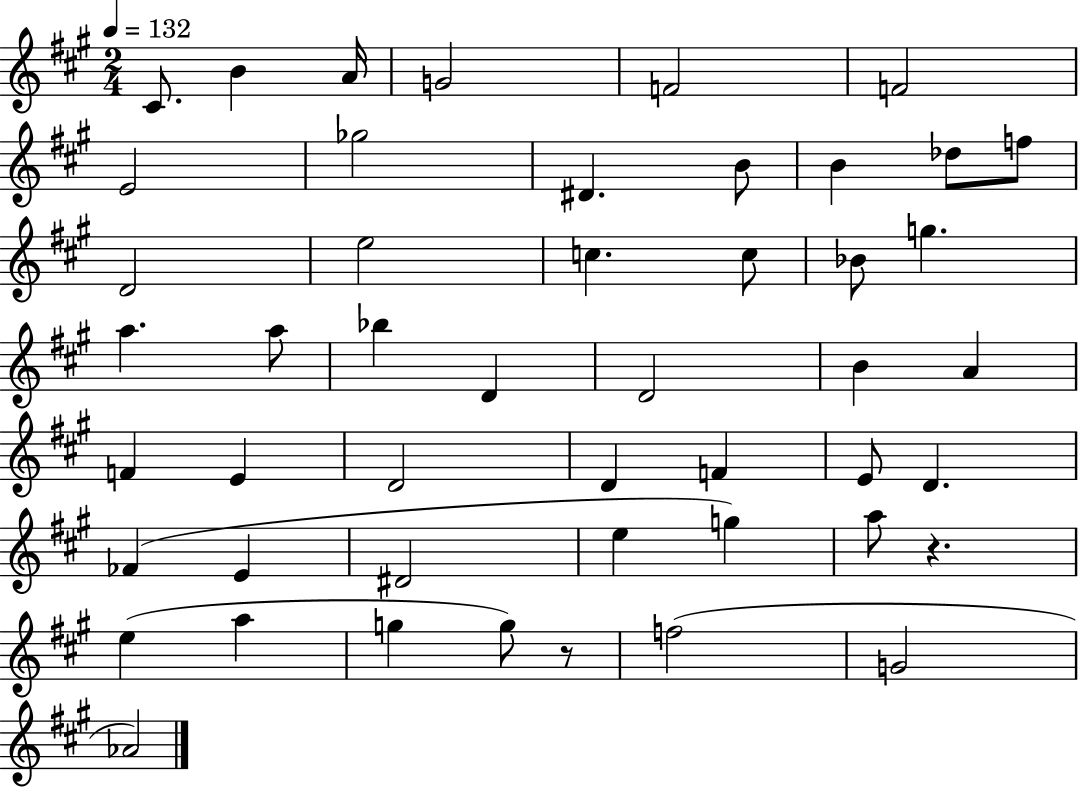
C#4/e. B4/q A4/s G4/h F4/h F4/h E4/h Gb5/h D#4/q. B4/e B4/q Db5/e F5/e D4/h E5/h C5/q. C5/e Bb4/e G5/q. A5/q. A5/e Bb5/q D4/q D4/h B4/q A4/q F4/q E4/q D4/h D4/q F4/q E4/e D4/q. Fb4/q E4/q D#4/h E5/q G5/q A5/e R/q. E5/q A5/q G5/q G5/e R/e F5/h G4/h Ab4/h